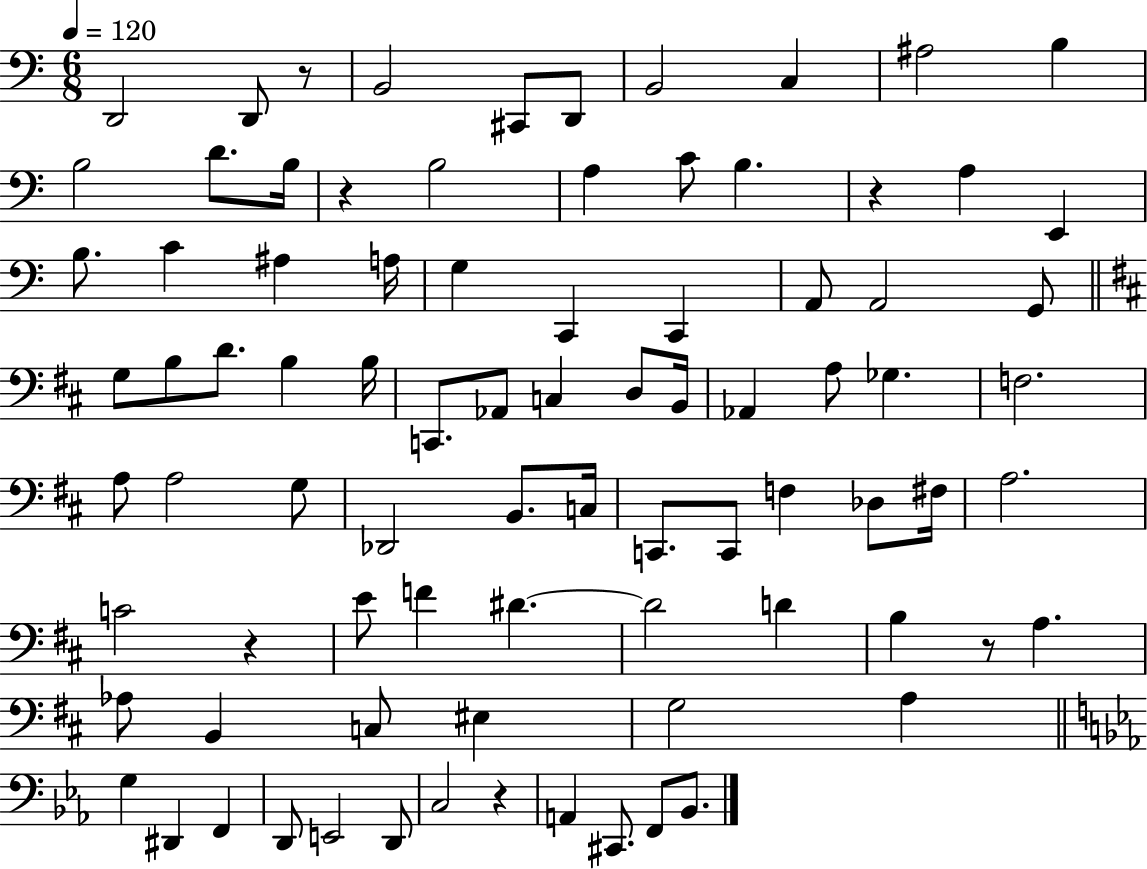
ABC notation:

X:1
T:
M:6/8
L:1/8
Q:1/4=120
K:C clef=bass
D,,4 D,, z | B,,4 ^C,, D,, | B,,4 C,2 | ^A,4 B,2 |
B,4 D3/2 B,/2 | z2 B,4 | A,2 C B,3 | z2 A,2 E,,2 |
B,3/2 C2 ^A,2 =A,/2 | G,2 C,,2 C,,2 | A,, A,,4 G,, ||
K:D clef=bass
G, B, D3/2 B,2 B,/2 | =C,,3/2 _A,, =C,2 D, B,,/2 | _A,,2 =A, _G,3 | =F,6 |
A, A,4 G, | _D,,4 B,,3/2 =C,/2 | =C,,3/2 =C,, =F,2 _D, ^F,/2 | A,6 |
=C4 z2 | E =F2 ^D3- | ^D4 =D2 | B,2 z A,3 |
_A, B,,2 =C, ^E,2 | G,4 A,2 ||
K:Eb clef=bass
G,2 ^D,,2 F,,2 | D,, =E,,4 D,, | C,4 z2 | =A,,2 ^C,,3/2 F,, B,,3/2 |]